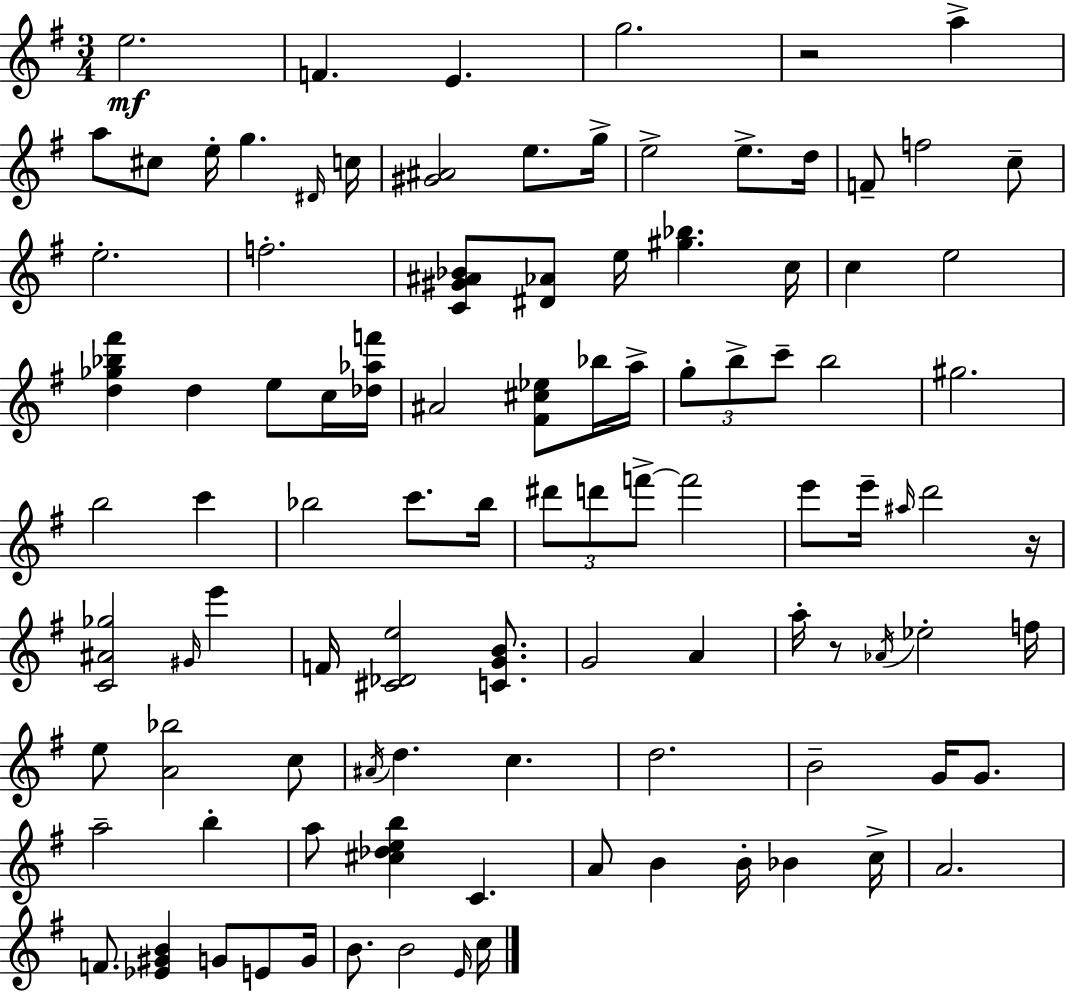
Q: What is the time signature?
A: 3/4